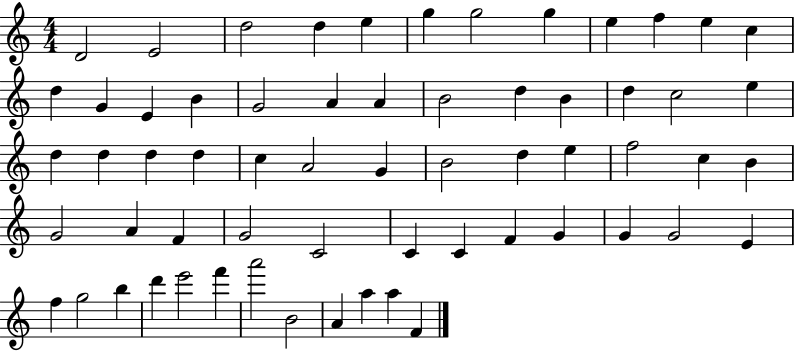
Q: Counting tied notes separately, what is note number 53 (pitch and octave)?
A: B5